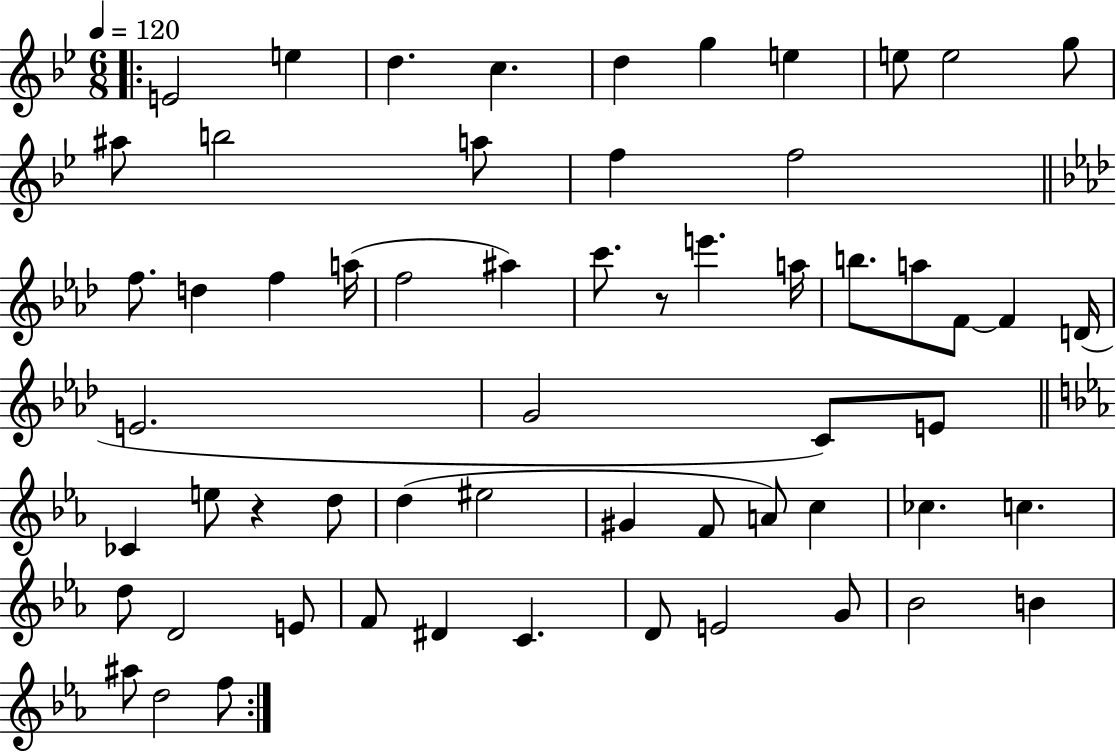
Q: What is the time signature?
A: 6/8